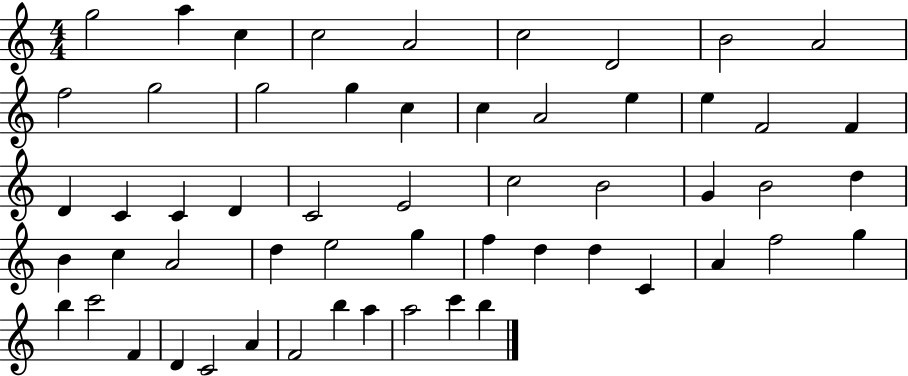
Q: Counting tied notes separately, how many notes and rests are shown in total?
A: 56